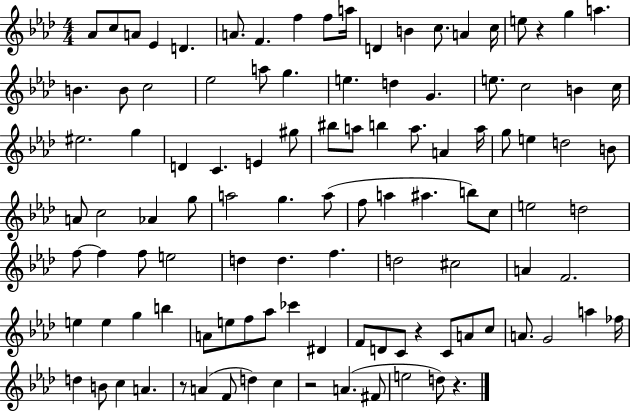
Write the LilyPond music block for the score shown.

{
  \clef treble
  \numericTimeSignature
  \time 4/4
  \key aes \major
  aes'8 c''8 a'8 ees'4 d'4. | a'8. f'4. f''4 f''8 a''16 | d'4 b'4 c''8. a'4 c''16 | e''8 r4 g''4 a''4. | \break b'4. b'8 c''2 | ees''2 a''8 g''4. | e''4. d''4 g'4. | e''8. c''2 b'4 c''16 | \break eis''2. g''4 | d'4 c'4. e'4 gis''8 | bis''8 a''8 b''4 a''8. a'4 a''16 | g''8 e''4 d''2 b'8 | \break a'8 c''2 aes'4 g''8 | a''2 g''4. a''8( | f''8 a''4 ais''4. b''8) c''8 | e''2 d''2 | \break f''8~ f''4 f''8 e''2 | d''4 d''4. f''4. | d''2 cis''2 | a'4 f'2. | \break e''4 e''4 g''4 b''4 | a'8 e''8 f''8 aes''8 ces'''4 dis'4 | f'8 d'8 c'8 r4 c'8 a'8 c''8 | a'8. g'2 a''4 fes''16 | \break d''4 b'8 c''4 a'4. | r8 a'4( f'8 d''4) c''4 | r2 a'4.( fis'8 | e''2 d''8) r4. | \break \bar "|."
}